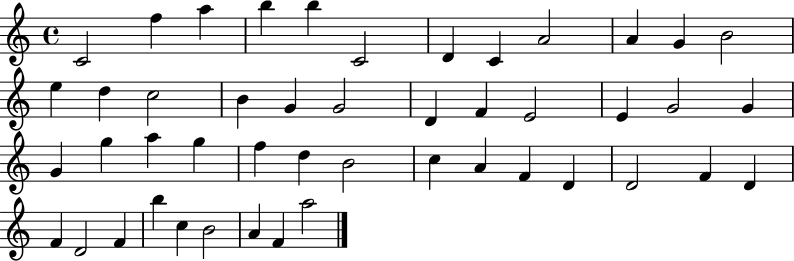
C4/h F5/q A5/q B5/q B5/q C4/h D4/q C4/q A4/h A4/q G4/q B4/h E5/q D5/q C5/h B4/q G4/q G4/h D4/q F4/q E4/h E4/q G4/h G4/q G4/q G5/q A5/q G5/q F5/q D5/q B4/h C5/q A4/q F4/q D4/q D4/h F4/q D4/q F4/q D4/h F4/q B5/q C5/q B4/h A4/q F4/q A5/h